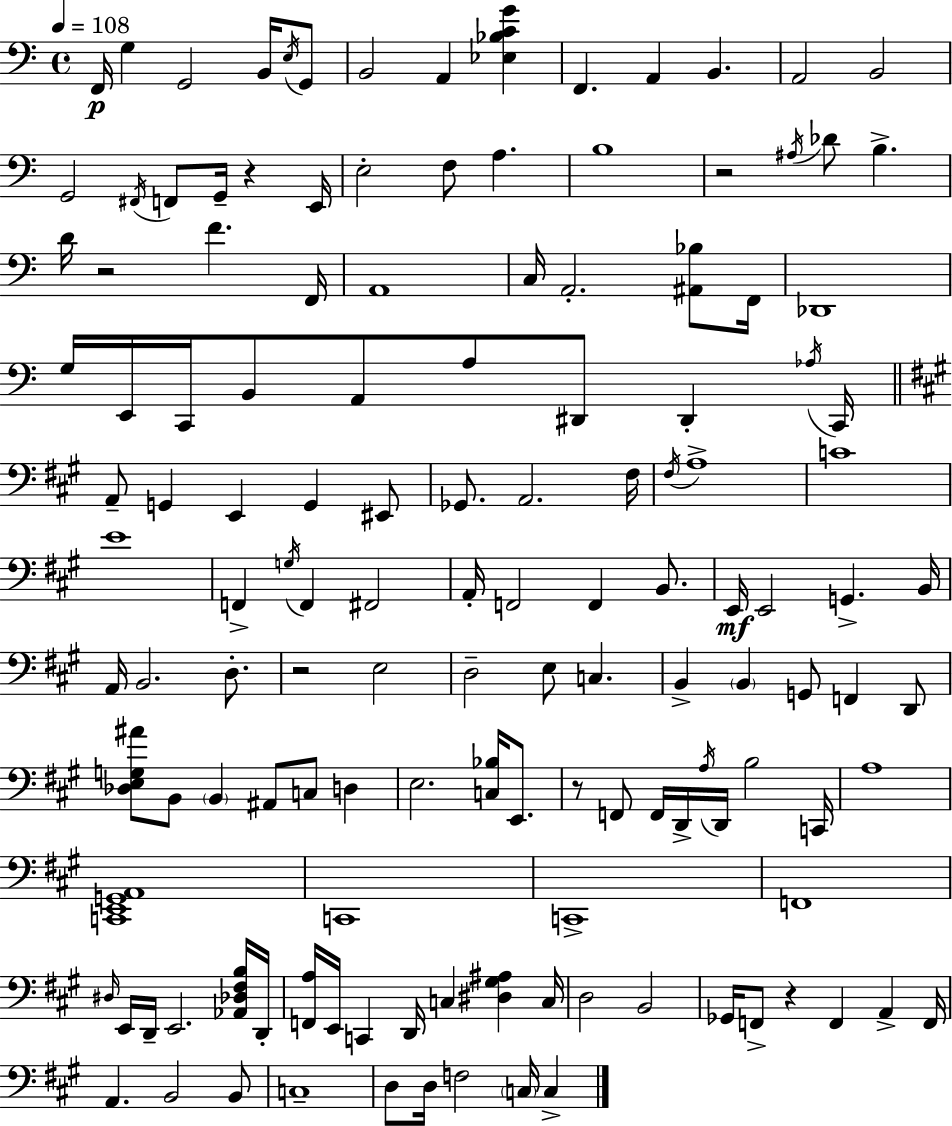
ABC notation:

X:1
T:
M:C
L:1/8
Q:1/4=108
K:C clef=bass
!p!F,,/2 G,2 G,,4 B,,/2 {/E,/2} G,, | B,,4 A,,2 [_E,_B,CG]2 | F,,3 A,,2 B,,3 | A,,4 B,,4 |
G,,4 {/^F,,/2} =F,, !tenuto!G,,/2 z2 E,,/2 | .E,4 F, A,3 | B,8 | z4 {/^A,/2} _D !accent!B,3 |
D/2 z4 F3 F,,/2 | A,,8 | C,/2 .A,,6 [^A,,_B,] F,,/2 | _D,,8 |
G,/2 E,,/2 C,,/2 B,, A,, A, ^D,, .^D,,2 {/_A,/2} C,,/2 ||
K:A clef=bass
!tenuto!A,, =G,,2 E,,2 =G,,2 ^E,, | _G,,3/2 A,,6 F,/2 | {/F,/2} !accent!A,8 | =C8 |
E8 | !accent!=F,,2 {/=G,/2} =F,,2 ^F,,4 | .A,,/2 =F,,4 =F,,2 B,,3/2 | !mf!E,,/2 E,,4 !accent!=G,,3 B,,/2 |
A,,/2 B,,6 .D,3/2 | z4 E,4 | !tenuto!D,4 E, =C,3 | !accent!B,,2 B,,2 =G,, =F,,2 D,, |
[_D,E,=G,^A] B,, B,,2 ^A,, =C, =D,2 | E,6 [=C,_B,]/2 E,,3/2 | z =F,, =F,,/2 !accent!D,,/2 {/A,/2} D,,/2 B,4 =C,,/2 | A,8 |
[=C,,E,,=G,,A,,]8 | =C,,8 | !accent!=C,,8 | =F,,8 |
{^D,/2} E,,/2 !tenuto!=D,,/2 E,,6 [_A,,_D,F,B,]/2 .=D,,/2 | [=F,,A,]/2 E,,/2 =C,,2 D,,/2 =C,2 [^D,G,^A,]2 =C,/2 | D,4 B,,4 | _G,,/2 !accent!=F,, z2 =F,,2 !accent!A,,2 =F,,/2 |
A,,3 B,,4 B,, | !tenuto!=C,8 | D, D,/2 =F,4 =C,/2 !accent!=C,2 |]